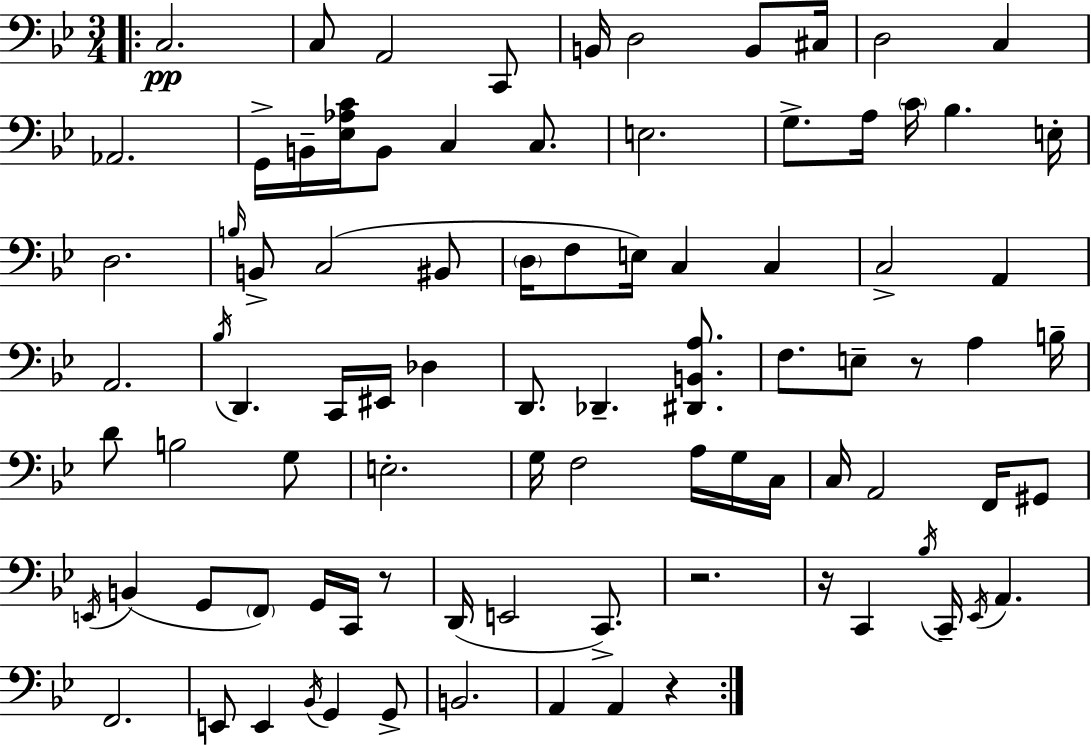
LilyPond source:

{
  \clef bass
  \numericTimeSignature
  \time 3/4
  \key g \minor
  \repeat volta 2 { \bar ".|:" c2.\pp | c8 a,2 c,8 | b,16 d2 b,8 cis16 | d2 c4 | \break aes,2. | g,16-> b,16-- <ees aes c'>16 b,8 c4 c8. | e2. | g8.-> a16 \parenthesize c'16 bes4. e16-. | \break d2. | \grace { b16 } b,8-> c2( bis,8 | \parenthesize d16 f8 e16) c4 c4 | c2-> a,4 | \break a,2. | \acciaccatura { bes16 } d,4. c,16 eis,16 des4 | d,8. des,4.-- <dis, b, a>8. | f8. e8-- r8 a4 b16-- | \break d'8 b2 g8 | e2.-. | g16 f2 a16 g16 c16 | c16 a,2 f,16 gis,8 | \break \acciaccatura { e,16 }( b,4 g,8 \parenthesize f,8) g,16 c,16 r8 | d,16( e,2 c,8.->) | r2. | r16 c,4 \acciaccatura { bes16 } c,16-- \acciaccatura { ees,16 } a,4. | \break f,2. | e,8 e,4 \acciaccatura { bes,16 } g,4 g,8-> | b,2. | a,4 a,4 r4 | \break }
}